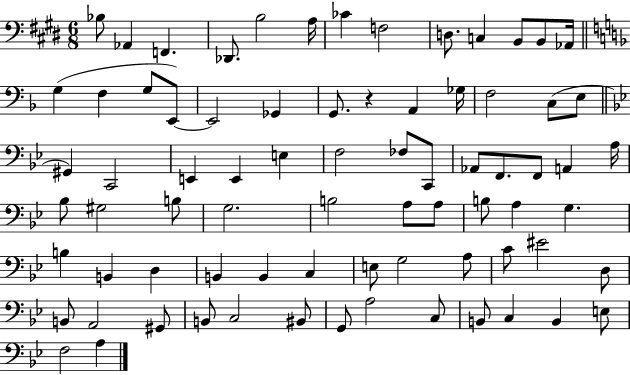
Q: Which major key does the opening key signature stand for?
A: E major